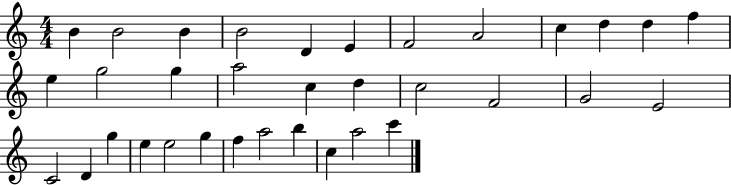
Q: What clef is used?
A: treble